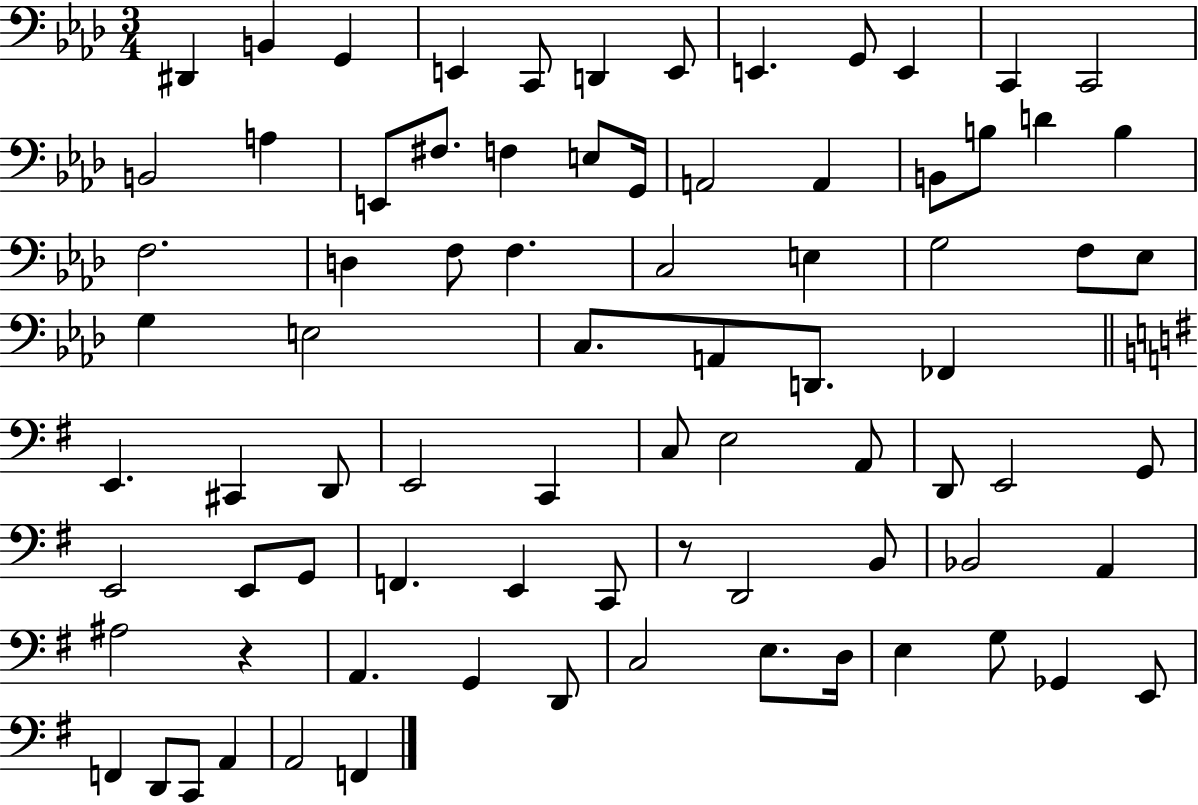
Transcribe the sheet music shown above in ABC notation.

X:1
T:
M:3/4
L:1/8
K:Ab clef=bass
^D,,2 =B,,2 G,,2 | =E,,2 C,, =D,,2 =E,, | =E,,3 G,, =E,,2 | C,,2 C,,4 |
=B,,4 =A,2 | =E,, ^F,3/2 =F,2 =E, G,,/2 | =A,,4 =A,,2 | =B,, =B, =D2 =B,2 |
F,6 | =D,2 F, F,3 | C,4 =E,2 | G,4 F, E, |
G,2 =E,4 | C,3/2 =A,, =D,,3/2 _F,,2 ||
K:G clef=bass
E,,3 ^C,,2 D,, | E,,4 C,,2 | C, E,4 A,, | D,, E,,4 G,, |
E,,4 E,, G,, | =F,,3 E,,2 C,, | z D,,4 B,, | _B,,4 A,,2 |
^A,4 z2 | A,,3 G,,2 D,, | C,4 E,3/2 D,/2 | E,2 G, _G,,2 E,, |
=F,,2 D,, C,, A,,2 | A,,4 =F,,2 |]